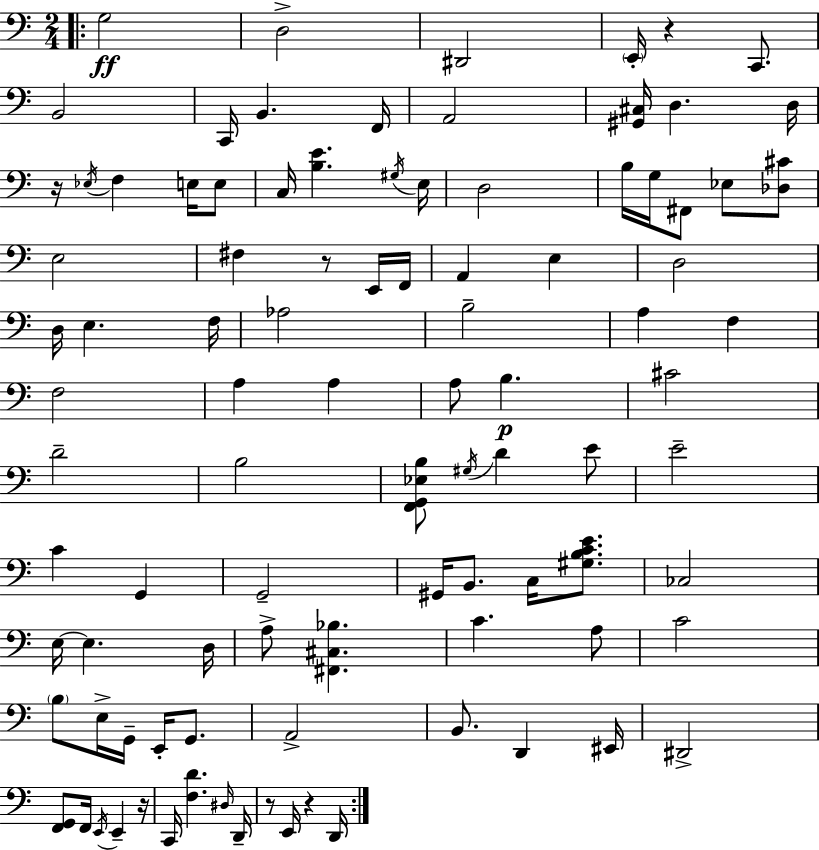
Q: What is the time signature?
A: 2/4